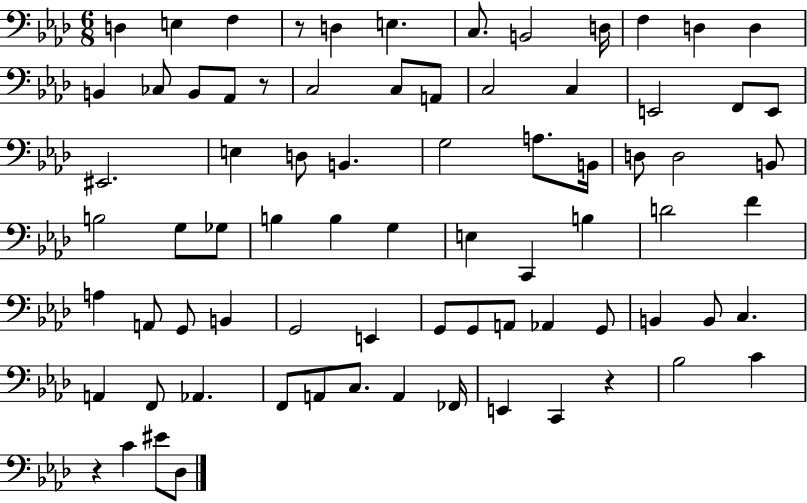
X:1
T:
M:6/8
L:1/8
K:Ab clef=bass
=D,2 =E,2 F,2 | z =D,2 =E,3 | C,3/2 =B,,4 =D,/2 | F,2 =D,2 =D,2 |
=B,,2 _C, =B,, A,, z | C,4 C, =A,, | C,4 C,2 | =E,,4 F,, =E,, |
^E,,6 | =E,2 =D, =B,,3 | G,4 =A,3/2 =B,,/2 | =D, =D,4 =B,, |
=B,4 G, _G, | =B,2 =B,2 G,2 | =E,2 C,,2 =B,2 | =D4 F2 |
=A,2 =A,, G,, =B,,2 | G,,4 =E,,2 | G,, G,, =A,, _A,,2 G,, | =B,,2 =B,, C,3 |
=A,,2 F,, _A,,3 | F,, =A,, C,3/2 =A,,2 _F,,/2 | =E,,2 C,,2 z2 | B,4 C2 |
z2 C2 ^E D, |]